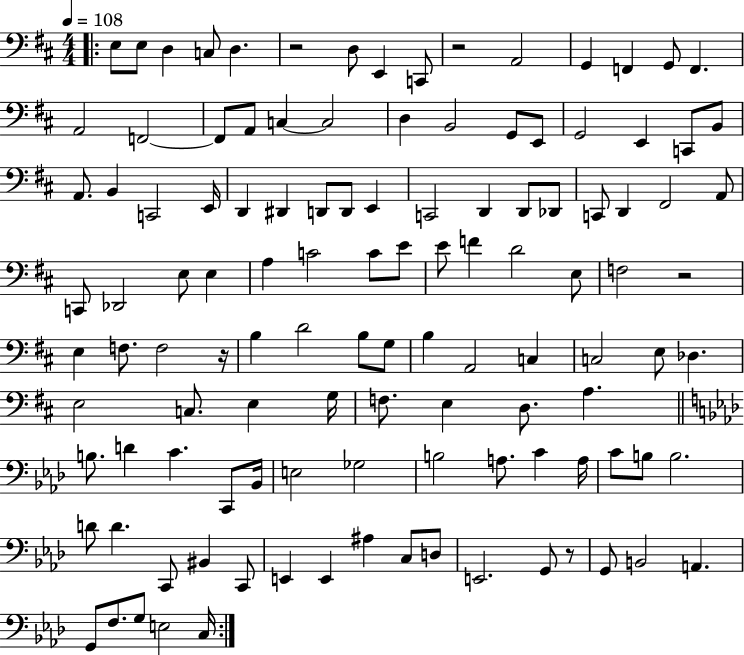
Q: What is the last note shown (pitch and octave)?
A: C3